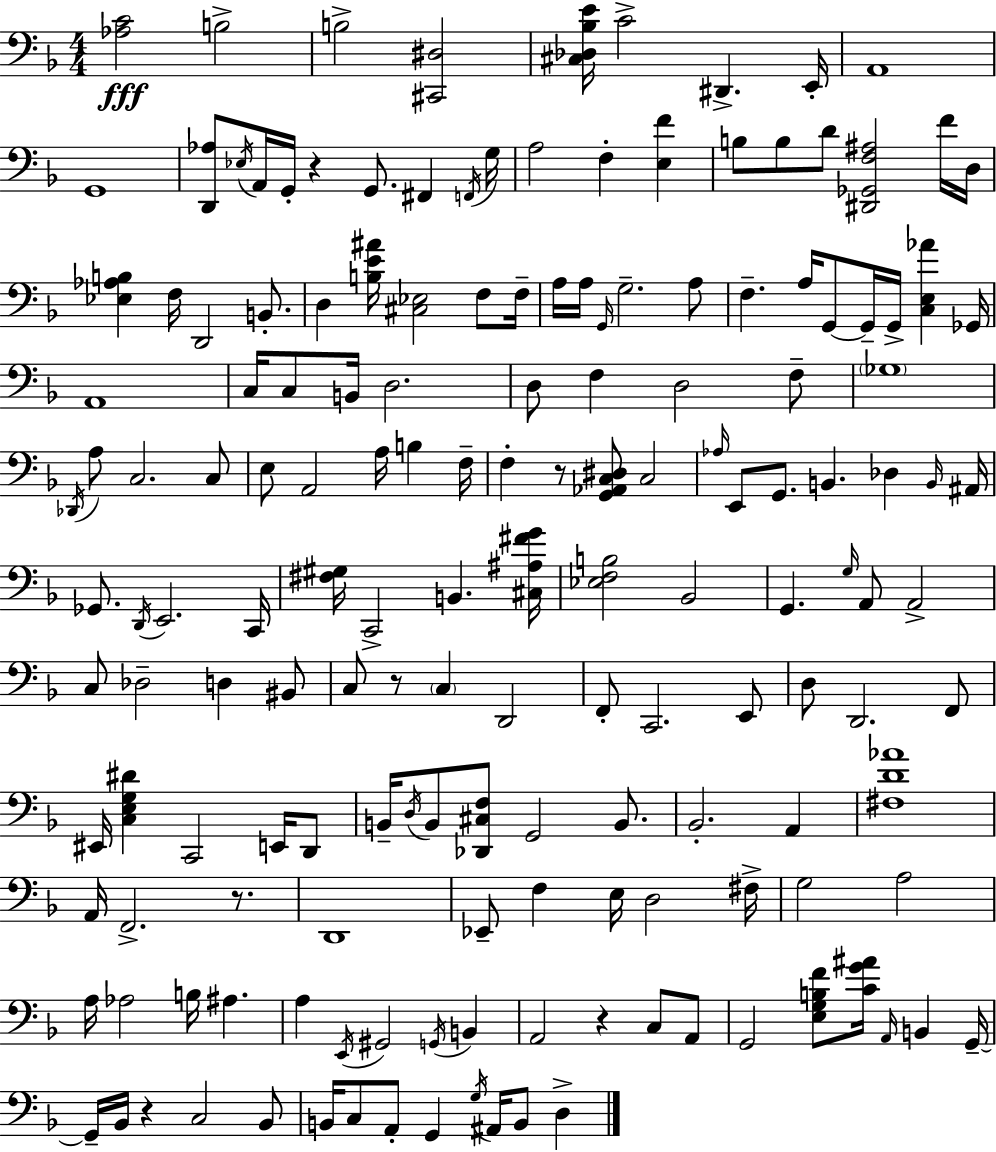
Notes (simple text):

[Ab3,C4]/h B3/h B3/h [C#2,D#3]/h [C#3,Db3,Bb3,E4]/s C4/h D#2/q. E2/s A2/w G2/w [D2,Ab3]/e {Eb3/s} A2/s G2/s R/q G2/e. F#2/q {F2/s} G3/s A3/h F3/q [E3,F4]/q B3/e B3/e D4/e [D#2,Gb2,F3,A#3]/h F4/s D3/s [Eb3,Ab3,B3]/q F3/s D2/h B2/e. D3/q [B3,E4,A#4]/s [C#3,Eb3]/h F3/e F3/s A3/s A3/s {G2/s} G3/h. A3/e F3/q. A3/s G2/e G2/s G2/s [C3,E3,Ab4]/q Gb2/s A2/w C3/s C3/e B2/s D3/h. D3/e F3/q D3/h F3/e Gb3/w {Db2/s} A3/e C3/h. C3/e E3/e A2/h A3/s B3/q F3/s F3/q R/e [G2,Ab2,C3,D#3]/e C3/h {Ab3/s} E2/e G2/e. B2/q. Db3/q {B2/s} A#2/s Gb2/e. {D2/s} E2/h. C2/s [F#3,G#3]/s C2/h B2/q. [C#3,A#3,F#4,G4]/s [Eb3,F3,B3]/h Bb2/h G2/q. {G3/s} A2/e A2/h C3/e Db3/h D3/q B#2/e C3/e R/e C3/q D2/h F2/e C2/h. E2/e D3/e D2/h. F2/e E#2/s [C3,E3,G3,D#4]/q C2/h E2/s D2/e B2/s {D3/s} B2/e [Db2,C#3,F3]/e G2/h B2/e. Bb2/h. A2/q [F#3,D4,Ab4]/w A2/s F2/h. R/e. D2/w Eb2/e F3/q E3/s D3/h F#3/s G3/h A3/h A3/s Ab3/h B3/s A#3/q. A3/q {E2/s} G#2/h {G2/s} B2/q A2/h R/q C3/e A2/e G2/h [E3,G3,B3,F4]/e [C4,G4,A#4]/s {A2/s} B2/q G2/s G2/s Bb2/s R/q C3/h Bb2/e B2/s C3/e A2/e G2/q {G3/s} A#2/s B2/e D3/q